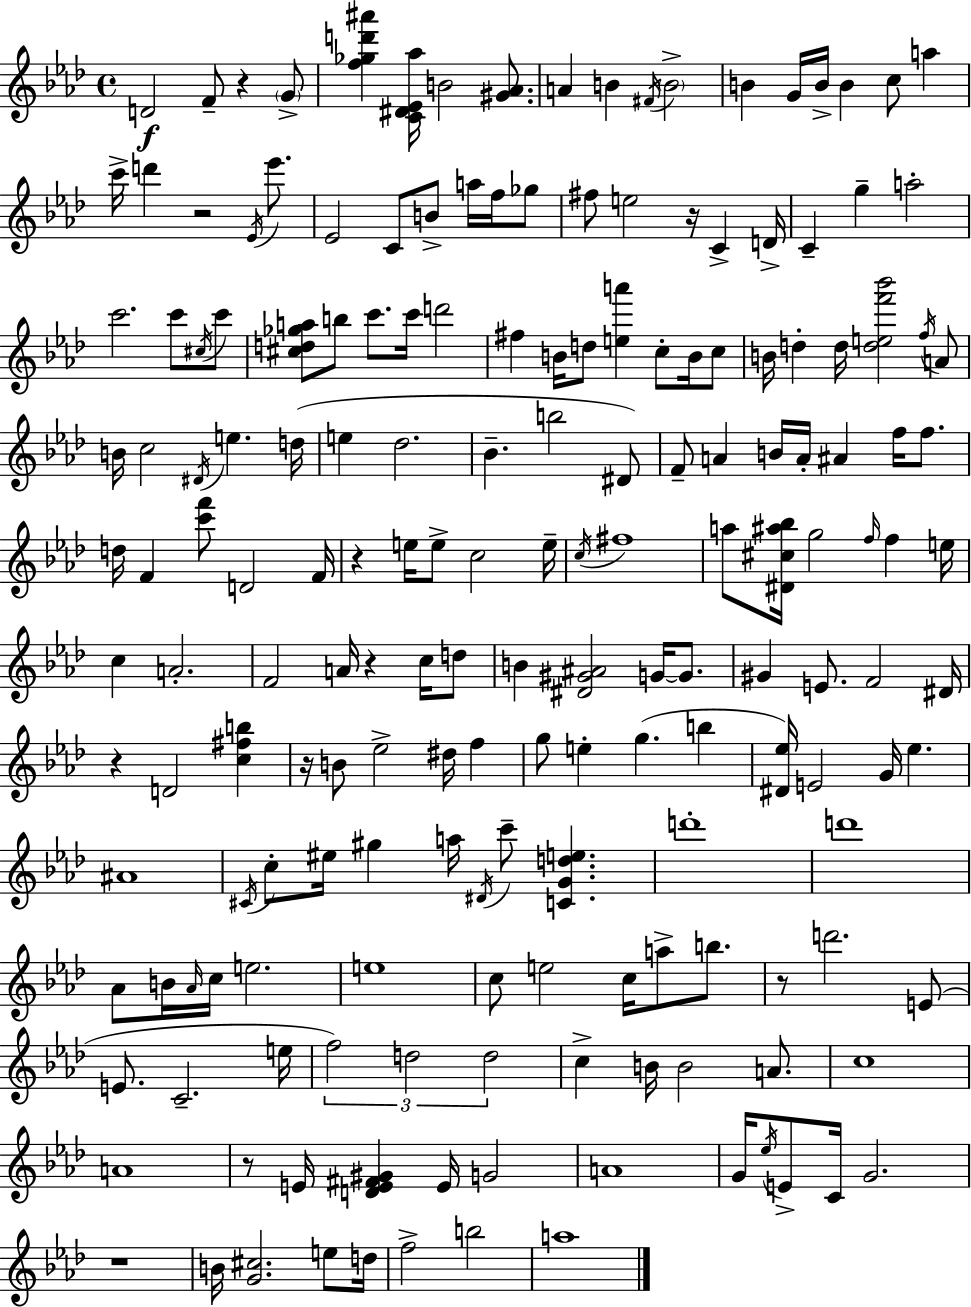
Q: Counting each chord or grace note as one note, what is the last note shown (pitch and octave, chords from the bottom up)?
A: A5